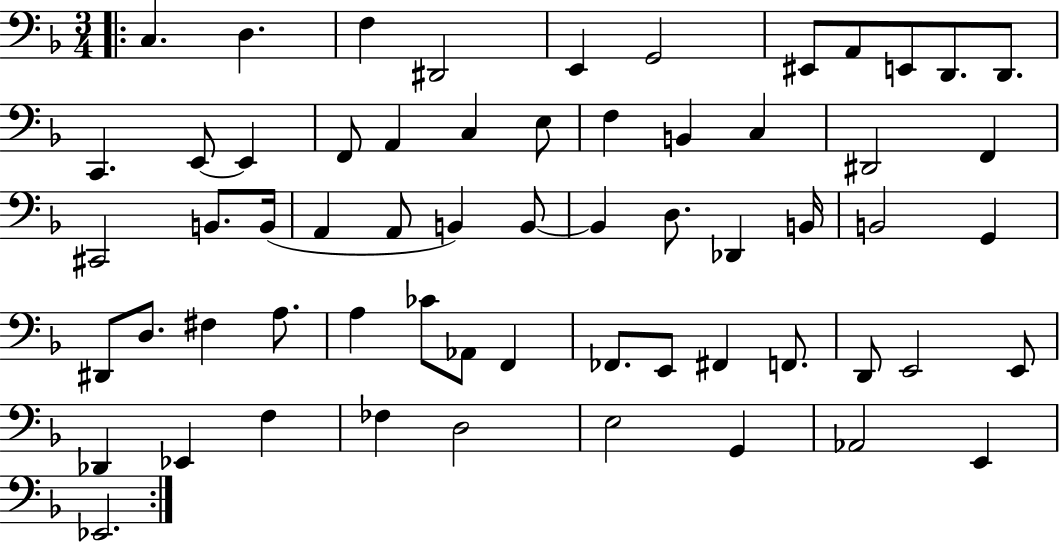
C3/q. D3/q. F3/q D#2/h E2/q G2/h E#2/e A2/e E2/e D2/e. D2/e. C2/q. E2/e E2/q F2/e A2/q C3/q E3/e F3/q B2/q C3/q D#2/h F2/q C#2/h B2/e. B2/s A2/q A2/e B2/q B2/e B2/q D3/e. Db2/q B2/s B2/h G2/q D#2/e D3/e. F#3/q A3/e. A3/q Cb4/e Ab2/e F2/q Fb2/e. E2/e F#2/q F2/e. D2/e E2/h E2/e Db2/q Eb2/q F3/q Fb3/q D3/h E3/h G2/q Ab2/h E2/q Eb2/h.